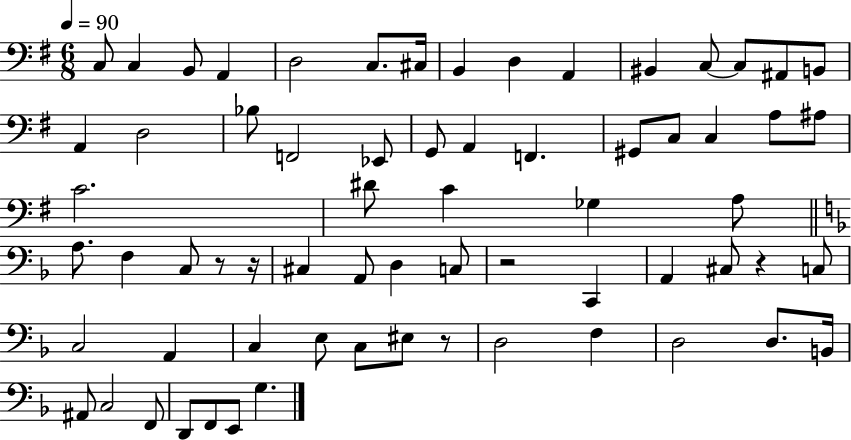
X:1
T:
M:6/8
L:1/8
Q:1/4=90
K:G clef=bass
C, C,2 B,, A,,2 | D,4 C,3/2 ^C,/2 | B,,2 D,2 A,,2 | ^B,,2 C,- C, ^A,, =B,, |
A,,2 D,4 | _B, =F,,4 _E,, | G,, A,,2 =F,,3 | ^G,, C, C,2 A, ^A, |
C6 | ^D C2 _G,2 A, ||
K:F clef=bass
A,3/2 F,2 C, z z/2 | ^C,2 A,, D,2 =C, | z4 C,,2 | A,,2 ^C, z2 =C, |
C,4 A,,2 | C,2 E, C, ^E, z | D,4 F,2 | D,4 D,3/2 =B,,/2 |
^A,, C,4 F,, | D,, F,, E,, G,3 |]